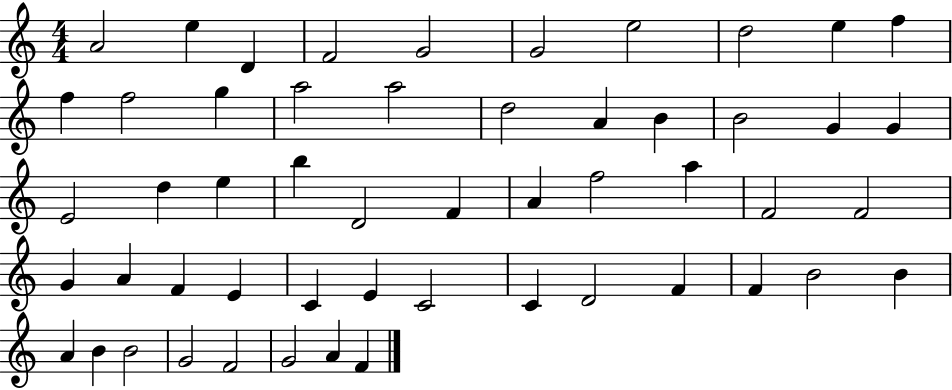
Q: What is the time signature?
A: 4/4